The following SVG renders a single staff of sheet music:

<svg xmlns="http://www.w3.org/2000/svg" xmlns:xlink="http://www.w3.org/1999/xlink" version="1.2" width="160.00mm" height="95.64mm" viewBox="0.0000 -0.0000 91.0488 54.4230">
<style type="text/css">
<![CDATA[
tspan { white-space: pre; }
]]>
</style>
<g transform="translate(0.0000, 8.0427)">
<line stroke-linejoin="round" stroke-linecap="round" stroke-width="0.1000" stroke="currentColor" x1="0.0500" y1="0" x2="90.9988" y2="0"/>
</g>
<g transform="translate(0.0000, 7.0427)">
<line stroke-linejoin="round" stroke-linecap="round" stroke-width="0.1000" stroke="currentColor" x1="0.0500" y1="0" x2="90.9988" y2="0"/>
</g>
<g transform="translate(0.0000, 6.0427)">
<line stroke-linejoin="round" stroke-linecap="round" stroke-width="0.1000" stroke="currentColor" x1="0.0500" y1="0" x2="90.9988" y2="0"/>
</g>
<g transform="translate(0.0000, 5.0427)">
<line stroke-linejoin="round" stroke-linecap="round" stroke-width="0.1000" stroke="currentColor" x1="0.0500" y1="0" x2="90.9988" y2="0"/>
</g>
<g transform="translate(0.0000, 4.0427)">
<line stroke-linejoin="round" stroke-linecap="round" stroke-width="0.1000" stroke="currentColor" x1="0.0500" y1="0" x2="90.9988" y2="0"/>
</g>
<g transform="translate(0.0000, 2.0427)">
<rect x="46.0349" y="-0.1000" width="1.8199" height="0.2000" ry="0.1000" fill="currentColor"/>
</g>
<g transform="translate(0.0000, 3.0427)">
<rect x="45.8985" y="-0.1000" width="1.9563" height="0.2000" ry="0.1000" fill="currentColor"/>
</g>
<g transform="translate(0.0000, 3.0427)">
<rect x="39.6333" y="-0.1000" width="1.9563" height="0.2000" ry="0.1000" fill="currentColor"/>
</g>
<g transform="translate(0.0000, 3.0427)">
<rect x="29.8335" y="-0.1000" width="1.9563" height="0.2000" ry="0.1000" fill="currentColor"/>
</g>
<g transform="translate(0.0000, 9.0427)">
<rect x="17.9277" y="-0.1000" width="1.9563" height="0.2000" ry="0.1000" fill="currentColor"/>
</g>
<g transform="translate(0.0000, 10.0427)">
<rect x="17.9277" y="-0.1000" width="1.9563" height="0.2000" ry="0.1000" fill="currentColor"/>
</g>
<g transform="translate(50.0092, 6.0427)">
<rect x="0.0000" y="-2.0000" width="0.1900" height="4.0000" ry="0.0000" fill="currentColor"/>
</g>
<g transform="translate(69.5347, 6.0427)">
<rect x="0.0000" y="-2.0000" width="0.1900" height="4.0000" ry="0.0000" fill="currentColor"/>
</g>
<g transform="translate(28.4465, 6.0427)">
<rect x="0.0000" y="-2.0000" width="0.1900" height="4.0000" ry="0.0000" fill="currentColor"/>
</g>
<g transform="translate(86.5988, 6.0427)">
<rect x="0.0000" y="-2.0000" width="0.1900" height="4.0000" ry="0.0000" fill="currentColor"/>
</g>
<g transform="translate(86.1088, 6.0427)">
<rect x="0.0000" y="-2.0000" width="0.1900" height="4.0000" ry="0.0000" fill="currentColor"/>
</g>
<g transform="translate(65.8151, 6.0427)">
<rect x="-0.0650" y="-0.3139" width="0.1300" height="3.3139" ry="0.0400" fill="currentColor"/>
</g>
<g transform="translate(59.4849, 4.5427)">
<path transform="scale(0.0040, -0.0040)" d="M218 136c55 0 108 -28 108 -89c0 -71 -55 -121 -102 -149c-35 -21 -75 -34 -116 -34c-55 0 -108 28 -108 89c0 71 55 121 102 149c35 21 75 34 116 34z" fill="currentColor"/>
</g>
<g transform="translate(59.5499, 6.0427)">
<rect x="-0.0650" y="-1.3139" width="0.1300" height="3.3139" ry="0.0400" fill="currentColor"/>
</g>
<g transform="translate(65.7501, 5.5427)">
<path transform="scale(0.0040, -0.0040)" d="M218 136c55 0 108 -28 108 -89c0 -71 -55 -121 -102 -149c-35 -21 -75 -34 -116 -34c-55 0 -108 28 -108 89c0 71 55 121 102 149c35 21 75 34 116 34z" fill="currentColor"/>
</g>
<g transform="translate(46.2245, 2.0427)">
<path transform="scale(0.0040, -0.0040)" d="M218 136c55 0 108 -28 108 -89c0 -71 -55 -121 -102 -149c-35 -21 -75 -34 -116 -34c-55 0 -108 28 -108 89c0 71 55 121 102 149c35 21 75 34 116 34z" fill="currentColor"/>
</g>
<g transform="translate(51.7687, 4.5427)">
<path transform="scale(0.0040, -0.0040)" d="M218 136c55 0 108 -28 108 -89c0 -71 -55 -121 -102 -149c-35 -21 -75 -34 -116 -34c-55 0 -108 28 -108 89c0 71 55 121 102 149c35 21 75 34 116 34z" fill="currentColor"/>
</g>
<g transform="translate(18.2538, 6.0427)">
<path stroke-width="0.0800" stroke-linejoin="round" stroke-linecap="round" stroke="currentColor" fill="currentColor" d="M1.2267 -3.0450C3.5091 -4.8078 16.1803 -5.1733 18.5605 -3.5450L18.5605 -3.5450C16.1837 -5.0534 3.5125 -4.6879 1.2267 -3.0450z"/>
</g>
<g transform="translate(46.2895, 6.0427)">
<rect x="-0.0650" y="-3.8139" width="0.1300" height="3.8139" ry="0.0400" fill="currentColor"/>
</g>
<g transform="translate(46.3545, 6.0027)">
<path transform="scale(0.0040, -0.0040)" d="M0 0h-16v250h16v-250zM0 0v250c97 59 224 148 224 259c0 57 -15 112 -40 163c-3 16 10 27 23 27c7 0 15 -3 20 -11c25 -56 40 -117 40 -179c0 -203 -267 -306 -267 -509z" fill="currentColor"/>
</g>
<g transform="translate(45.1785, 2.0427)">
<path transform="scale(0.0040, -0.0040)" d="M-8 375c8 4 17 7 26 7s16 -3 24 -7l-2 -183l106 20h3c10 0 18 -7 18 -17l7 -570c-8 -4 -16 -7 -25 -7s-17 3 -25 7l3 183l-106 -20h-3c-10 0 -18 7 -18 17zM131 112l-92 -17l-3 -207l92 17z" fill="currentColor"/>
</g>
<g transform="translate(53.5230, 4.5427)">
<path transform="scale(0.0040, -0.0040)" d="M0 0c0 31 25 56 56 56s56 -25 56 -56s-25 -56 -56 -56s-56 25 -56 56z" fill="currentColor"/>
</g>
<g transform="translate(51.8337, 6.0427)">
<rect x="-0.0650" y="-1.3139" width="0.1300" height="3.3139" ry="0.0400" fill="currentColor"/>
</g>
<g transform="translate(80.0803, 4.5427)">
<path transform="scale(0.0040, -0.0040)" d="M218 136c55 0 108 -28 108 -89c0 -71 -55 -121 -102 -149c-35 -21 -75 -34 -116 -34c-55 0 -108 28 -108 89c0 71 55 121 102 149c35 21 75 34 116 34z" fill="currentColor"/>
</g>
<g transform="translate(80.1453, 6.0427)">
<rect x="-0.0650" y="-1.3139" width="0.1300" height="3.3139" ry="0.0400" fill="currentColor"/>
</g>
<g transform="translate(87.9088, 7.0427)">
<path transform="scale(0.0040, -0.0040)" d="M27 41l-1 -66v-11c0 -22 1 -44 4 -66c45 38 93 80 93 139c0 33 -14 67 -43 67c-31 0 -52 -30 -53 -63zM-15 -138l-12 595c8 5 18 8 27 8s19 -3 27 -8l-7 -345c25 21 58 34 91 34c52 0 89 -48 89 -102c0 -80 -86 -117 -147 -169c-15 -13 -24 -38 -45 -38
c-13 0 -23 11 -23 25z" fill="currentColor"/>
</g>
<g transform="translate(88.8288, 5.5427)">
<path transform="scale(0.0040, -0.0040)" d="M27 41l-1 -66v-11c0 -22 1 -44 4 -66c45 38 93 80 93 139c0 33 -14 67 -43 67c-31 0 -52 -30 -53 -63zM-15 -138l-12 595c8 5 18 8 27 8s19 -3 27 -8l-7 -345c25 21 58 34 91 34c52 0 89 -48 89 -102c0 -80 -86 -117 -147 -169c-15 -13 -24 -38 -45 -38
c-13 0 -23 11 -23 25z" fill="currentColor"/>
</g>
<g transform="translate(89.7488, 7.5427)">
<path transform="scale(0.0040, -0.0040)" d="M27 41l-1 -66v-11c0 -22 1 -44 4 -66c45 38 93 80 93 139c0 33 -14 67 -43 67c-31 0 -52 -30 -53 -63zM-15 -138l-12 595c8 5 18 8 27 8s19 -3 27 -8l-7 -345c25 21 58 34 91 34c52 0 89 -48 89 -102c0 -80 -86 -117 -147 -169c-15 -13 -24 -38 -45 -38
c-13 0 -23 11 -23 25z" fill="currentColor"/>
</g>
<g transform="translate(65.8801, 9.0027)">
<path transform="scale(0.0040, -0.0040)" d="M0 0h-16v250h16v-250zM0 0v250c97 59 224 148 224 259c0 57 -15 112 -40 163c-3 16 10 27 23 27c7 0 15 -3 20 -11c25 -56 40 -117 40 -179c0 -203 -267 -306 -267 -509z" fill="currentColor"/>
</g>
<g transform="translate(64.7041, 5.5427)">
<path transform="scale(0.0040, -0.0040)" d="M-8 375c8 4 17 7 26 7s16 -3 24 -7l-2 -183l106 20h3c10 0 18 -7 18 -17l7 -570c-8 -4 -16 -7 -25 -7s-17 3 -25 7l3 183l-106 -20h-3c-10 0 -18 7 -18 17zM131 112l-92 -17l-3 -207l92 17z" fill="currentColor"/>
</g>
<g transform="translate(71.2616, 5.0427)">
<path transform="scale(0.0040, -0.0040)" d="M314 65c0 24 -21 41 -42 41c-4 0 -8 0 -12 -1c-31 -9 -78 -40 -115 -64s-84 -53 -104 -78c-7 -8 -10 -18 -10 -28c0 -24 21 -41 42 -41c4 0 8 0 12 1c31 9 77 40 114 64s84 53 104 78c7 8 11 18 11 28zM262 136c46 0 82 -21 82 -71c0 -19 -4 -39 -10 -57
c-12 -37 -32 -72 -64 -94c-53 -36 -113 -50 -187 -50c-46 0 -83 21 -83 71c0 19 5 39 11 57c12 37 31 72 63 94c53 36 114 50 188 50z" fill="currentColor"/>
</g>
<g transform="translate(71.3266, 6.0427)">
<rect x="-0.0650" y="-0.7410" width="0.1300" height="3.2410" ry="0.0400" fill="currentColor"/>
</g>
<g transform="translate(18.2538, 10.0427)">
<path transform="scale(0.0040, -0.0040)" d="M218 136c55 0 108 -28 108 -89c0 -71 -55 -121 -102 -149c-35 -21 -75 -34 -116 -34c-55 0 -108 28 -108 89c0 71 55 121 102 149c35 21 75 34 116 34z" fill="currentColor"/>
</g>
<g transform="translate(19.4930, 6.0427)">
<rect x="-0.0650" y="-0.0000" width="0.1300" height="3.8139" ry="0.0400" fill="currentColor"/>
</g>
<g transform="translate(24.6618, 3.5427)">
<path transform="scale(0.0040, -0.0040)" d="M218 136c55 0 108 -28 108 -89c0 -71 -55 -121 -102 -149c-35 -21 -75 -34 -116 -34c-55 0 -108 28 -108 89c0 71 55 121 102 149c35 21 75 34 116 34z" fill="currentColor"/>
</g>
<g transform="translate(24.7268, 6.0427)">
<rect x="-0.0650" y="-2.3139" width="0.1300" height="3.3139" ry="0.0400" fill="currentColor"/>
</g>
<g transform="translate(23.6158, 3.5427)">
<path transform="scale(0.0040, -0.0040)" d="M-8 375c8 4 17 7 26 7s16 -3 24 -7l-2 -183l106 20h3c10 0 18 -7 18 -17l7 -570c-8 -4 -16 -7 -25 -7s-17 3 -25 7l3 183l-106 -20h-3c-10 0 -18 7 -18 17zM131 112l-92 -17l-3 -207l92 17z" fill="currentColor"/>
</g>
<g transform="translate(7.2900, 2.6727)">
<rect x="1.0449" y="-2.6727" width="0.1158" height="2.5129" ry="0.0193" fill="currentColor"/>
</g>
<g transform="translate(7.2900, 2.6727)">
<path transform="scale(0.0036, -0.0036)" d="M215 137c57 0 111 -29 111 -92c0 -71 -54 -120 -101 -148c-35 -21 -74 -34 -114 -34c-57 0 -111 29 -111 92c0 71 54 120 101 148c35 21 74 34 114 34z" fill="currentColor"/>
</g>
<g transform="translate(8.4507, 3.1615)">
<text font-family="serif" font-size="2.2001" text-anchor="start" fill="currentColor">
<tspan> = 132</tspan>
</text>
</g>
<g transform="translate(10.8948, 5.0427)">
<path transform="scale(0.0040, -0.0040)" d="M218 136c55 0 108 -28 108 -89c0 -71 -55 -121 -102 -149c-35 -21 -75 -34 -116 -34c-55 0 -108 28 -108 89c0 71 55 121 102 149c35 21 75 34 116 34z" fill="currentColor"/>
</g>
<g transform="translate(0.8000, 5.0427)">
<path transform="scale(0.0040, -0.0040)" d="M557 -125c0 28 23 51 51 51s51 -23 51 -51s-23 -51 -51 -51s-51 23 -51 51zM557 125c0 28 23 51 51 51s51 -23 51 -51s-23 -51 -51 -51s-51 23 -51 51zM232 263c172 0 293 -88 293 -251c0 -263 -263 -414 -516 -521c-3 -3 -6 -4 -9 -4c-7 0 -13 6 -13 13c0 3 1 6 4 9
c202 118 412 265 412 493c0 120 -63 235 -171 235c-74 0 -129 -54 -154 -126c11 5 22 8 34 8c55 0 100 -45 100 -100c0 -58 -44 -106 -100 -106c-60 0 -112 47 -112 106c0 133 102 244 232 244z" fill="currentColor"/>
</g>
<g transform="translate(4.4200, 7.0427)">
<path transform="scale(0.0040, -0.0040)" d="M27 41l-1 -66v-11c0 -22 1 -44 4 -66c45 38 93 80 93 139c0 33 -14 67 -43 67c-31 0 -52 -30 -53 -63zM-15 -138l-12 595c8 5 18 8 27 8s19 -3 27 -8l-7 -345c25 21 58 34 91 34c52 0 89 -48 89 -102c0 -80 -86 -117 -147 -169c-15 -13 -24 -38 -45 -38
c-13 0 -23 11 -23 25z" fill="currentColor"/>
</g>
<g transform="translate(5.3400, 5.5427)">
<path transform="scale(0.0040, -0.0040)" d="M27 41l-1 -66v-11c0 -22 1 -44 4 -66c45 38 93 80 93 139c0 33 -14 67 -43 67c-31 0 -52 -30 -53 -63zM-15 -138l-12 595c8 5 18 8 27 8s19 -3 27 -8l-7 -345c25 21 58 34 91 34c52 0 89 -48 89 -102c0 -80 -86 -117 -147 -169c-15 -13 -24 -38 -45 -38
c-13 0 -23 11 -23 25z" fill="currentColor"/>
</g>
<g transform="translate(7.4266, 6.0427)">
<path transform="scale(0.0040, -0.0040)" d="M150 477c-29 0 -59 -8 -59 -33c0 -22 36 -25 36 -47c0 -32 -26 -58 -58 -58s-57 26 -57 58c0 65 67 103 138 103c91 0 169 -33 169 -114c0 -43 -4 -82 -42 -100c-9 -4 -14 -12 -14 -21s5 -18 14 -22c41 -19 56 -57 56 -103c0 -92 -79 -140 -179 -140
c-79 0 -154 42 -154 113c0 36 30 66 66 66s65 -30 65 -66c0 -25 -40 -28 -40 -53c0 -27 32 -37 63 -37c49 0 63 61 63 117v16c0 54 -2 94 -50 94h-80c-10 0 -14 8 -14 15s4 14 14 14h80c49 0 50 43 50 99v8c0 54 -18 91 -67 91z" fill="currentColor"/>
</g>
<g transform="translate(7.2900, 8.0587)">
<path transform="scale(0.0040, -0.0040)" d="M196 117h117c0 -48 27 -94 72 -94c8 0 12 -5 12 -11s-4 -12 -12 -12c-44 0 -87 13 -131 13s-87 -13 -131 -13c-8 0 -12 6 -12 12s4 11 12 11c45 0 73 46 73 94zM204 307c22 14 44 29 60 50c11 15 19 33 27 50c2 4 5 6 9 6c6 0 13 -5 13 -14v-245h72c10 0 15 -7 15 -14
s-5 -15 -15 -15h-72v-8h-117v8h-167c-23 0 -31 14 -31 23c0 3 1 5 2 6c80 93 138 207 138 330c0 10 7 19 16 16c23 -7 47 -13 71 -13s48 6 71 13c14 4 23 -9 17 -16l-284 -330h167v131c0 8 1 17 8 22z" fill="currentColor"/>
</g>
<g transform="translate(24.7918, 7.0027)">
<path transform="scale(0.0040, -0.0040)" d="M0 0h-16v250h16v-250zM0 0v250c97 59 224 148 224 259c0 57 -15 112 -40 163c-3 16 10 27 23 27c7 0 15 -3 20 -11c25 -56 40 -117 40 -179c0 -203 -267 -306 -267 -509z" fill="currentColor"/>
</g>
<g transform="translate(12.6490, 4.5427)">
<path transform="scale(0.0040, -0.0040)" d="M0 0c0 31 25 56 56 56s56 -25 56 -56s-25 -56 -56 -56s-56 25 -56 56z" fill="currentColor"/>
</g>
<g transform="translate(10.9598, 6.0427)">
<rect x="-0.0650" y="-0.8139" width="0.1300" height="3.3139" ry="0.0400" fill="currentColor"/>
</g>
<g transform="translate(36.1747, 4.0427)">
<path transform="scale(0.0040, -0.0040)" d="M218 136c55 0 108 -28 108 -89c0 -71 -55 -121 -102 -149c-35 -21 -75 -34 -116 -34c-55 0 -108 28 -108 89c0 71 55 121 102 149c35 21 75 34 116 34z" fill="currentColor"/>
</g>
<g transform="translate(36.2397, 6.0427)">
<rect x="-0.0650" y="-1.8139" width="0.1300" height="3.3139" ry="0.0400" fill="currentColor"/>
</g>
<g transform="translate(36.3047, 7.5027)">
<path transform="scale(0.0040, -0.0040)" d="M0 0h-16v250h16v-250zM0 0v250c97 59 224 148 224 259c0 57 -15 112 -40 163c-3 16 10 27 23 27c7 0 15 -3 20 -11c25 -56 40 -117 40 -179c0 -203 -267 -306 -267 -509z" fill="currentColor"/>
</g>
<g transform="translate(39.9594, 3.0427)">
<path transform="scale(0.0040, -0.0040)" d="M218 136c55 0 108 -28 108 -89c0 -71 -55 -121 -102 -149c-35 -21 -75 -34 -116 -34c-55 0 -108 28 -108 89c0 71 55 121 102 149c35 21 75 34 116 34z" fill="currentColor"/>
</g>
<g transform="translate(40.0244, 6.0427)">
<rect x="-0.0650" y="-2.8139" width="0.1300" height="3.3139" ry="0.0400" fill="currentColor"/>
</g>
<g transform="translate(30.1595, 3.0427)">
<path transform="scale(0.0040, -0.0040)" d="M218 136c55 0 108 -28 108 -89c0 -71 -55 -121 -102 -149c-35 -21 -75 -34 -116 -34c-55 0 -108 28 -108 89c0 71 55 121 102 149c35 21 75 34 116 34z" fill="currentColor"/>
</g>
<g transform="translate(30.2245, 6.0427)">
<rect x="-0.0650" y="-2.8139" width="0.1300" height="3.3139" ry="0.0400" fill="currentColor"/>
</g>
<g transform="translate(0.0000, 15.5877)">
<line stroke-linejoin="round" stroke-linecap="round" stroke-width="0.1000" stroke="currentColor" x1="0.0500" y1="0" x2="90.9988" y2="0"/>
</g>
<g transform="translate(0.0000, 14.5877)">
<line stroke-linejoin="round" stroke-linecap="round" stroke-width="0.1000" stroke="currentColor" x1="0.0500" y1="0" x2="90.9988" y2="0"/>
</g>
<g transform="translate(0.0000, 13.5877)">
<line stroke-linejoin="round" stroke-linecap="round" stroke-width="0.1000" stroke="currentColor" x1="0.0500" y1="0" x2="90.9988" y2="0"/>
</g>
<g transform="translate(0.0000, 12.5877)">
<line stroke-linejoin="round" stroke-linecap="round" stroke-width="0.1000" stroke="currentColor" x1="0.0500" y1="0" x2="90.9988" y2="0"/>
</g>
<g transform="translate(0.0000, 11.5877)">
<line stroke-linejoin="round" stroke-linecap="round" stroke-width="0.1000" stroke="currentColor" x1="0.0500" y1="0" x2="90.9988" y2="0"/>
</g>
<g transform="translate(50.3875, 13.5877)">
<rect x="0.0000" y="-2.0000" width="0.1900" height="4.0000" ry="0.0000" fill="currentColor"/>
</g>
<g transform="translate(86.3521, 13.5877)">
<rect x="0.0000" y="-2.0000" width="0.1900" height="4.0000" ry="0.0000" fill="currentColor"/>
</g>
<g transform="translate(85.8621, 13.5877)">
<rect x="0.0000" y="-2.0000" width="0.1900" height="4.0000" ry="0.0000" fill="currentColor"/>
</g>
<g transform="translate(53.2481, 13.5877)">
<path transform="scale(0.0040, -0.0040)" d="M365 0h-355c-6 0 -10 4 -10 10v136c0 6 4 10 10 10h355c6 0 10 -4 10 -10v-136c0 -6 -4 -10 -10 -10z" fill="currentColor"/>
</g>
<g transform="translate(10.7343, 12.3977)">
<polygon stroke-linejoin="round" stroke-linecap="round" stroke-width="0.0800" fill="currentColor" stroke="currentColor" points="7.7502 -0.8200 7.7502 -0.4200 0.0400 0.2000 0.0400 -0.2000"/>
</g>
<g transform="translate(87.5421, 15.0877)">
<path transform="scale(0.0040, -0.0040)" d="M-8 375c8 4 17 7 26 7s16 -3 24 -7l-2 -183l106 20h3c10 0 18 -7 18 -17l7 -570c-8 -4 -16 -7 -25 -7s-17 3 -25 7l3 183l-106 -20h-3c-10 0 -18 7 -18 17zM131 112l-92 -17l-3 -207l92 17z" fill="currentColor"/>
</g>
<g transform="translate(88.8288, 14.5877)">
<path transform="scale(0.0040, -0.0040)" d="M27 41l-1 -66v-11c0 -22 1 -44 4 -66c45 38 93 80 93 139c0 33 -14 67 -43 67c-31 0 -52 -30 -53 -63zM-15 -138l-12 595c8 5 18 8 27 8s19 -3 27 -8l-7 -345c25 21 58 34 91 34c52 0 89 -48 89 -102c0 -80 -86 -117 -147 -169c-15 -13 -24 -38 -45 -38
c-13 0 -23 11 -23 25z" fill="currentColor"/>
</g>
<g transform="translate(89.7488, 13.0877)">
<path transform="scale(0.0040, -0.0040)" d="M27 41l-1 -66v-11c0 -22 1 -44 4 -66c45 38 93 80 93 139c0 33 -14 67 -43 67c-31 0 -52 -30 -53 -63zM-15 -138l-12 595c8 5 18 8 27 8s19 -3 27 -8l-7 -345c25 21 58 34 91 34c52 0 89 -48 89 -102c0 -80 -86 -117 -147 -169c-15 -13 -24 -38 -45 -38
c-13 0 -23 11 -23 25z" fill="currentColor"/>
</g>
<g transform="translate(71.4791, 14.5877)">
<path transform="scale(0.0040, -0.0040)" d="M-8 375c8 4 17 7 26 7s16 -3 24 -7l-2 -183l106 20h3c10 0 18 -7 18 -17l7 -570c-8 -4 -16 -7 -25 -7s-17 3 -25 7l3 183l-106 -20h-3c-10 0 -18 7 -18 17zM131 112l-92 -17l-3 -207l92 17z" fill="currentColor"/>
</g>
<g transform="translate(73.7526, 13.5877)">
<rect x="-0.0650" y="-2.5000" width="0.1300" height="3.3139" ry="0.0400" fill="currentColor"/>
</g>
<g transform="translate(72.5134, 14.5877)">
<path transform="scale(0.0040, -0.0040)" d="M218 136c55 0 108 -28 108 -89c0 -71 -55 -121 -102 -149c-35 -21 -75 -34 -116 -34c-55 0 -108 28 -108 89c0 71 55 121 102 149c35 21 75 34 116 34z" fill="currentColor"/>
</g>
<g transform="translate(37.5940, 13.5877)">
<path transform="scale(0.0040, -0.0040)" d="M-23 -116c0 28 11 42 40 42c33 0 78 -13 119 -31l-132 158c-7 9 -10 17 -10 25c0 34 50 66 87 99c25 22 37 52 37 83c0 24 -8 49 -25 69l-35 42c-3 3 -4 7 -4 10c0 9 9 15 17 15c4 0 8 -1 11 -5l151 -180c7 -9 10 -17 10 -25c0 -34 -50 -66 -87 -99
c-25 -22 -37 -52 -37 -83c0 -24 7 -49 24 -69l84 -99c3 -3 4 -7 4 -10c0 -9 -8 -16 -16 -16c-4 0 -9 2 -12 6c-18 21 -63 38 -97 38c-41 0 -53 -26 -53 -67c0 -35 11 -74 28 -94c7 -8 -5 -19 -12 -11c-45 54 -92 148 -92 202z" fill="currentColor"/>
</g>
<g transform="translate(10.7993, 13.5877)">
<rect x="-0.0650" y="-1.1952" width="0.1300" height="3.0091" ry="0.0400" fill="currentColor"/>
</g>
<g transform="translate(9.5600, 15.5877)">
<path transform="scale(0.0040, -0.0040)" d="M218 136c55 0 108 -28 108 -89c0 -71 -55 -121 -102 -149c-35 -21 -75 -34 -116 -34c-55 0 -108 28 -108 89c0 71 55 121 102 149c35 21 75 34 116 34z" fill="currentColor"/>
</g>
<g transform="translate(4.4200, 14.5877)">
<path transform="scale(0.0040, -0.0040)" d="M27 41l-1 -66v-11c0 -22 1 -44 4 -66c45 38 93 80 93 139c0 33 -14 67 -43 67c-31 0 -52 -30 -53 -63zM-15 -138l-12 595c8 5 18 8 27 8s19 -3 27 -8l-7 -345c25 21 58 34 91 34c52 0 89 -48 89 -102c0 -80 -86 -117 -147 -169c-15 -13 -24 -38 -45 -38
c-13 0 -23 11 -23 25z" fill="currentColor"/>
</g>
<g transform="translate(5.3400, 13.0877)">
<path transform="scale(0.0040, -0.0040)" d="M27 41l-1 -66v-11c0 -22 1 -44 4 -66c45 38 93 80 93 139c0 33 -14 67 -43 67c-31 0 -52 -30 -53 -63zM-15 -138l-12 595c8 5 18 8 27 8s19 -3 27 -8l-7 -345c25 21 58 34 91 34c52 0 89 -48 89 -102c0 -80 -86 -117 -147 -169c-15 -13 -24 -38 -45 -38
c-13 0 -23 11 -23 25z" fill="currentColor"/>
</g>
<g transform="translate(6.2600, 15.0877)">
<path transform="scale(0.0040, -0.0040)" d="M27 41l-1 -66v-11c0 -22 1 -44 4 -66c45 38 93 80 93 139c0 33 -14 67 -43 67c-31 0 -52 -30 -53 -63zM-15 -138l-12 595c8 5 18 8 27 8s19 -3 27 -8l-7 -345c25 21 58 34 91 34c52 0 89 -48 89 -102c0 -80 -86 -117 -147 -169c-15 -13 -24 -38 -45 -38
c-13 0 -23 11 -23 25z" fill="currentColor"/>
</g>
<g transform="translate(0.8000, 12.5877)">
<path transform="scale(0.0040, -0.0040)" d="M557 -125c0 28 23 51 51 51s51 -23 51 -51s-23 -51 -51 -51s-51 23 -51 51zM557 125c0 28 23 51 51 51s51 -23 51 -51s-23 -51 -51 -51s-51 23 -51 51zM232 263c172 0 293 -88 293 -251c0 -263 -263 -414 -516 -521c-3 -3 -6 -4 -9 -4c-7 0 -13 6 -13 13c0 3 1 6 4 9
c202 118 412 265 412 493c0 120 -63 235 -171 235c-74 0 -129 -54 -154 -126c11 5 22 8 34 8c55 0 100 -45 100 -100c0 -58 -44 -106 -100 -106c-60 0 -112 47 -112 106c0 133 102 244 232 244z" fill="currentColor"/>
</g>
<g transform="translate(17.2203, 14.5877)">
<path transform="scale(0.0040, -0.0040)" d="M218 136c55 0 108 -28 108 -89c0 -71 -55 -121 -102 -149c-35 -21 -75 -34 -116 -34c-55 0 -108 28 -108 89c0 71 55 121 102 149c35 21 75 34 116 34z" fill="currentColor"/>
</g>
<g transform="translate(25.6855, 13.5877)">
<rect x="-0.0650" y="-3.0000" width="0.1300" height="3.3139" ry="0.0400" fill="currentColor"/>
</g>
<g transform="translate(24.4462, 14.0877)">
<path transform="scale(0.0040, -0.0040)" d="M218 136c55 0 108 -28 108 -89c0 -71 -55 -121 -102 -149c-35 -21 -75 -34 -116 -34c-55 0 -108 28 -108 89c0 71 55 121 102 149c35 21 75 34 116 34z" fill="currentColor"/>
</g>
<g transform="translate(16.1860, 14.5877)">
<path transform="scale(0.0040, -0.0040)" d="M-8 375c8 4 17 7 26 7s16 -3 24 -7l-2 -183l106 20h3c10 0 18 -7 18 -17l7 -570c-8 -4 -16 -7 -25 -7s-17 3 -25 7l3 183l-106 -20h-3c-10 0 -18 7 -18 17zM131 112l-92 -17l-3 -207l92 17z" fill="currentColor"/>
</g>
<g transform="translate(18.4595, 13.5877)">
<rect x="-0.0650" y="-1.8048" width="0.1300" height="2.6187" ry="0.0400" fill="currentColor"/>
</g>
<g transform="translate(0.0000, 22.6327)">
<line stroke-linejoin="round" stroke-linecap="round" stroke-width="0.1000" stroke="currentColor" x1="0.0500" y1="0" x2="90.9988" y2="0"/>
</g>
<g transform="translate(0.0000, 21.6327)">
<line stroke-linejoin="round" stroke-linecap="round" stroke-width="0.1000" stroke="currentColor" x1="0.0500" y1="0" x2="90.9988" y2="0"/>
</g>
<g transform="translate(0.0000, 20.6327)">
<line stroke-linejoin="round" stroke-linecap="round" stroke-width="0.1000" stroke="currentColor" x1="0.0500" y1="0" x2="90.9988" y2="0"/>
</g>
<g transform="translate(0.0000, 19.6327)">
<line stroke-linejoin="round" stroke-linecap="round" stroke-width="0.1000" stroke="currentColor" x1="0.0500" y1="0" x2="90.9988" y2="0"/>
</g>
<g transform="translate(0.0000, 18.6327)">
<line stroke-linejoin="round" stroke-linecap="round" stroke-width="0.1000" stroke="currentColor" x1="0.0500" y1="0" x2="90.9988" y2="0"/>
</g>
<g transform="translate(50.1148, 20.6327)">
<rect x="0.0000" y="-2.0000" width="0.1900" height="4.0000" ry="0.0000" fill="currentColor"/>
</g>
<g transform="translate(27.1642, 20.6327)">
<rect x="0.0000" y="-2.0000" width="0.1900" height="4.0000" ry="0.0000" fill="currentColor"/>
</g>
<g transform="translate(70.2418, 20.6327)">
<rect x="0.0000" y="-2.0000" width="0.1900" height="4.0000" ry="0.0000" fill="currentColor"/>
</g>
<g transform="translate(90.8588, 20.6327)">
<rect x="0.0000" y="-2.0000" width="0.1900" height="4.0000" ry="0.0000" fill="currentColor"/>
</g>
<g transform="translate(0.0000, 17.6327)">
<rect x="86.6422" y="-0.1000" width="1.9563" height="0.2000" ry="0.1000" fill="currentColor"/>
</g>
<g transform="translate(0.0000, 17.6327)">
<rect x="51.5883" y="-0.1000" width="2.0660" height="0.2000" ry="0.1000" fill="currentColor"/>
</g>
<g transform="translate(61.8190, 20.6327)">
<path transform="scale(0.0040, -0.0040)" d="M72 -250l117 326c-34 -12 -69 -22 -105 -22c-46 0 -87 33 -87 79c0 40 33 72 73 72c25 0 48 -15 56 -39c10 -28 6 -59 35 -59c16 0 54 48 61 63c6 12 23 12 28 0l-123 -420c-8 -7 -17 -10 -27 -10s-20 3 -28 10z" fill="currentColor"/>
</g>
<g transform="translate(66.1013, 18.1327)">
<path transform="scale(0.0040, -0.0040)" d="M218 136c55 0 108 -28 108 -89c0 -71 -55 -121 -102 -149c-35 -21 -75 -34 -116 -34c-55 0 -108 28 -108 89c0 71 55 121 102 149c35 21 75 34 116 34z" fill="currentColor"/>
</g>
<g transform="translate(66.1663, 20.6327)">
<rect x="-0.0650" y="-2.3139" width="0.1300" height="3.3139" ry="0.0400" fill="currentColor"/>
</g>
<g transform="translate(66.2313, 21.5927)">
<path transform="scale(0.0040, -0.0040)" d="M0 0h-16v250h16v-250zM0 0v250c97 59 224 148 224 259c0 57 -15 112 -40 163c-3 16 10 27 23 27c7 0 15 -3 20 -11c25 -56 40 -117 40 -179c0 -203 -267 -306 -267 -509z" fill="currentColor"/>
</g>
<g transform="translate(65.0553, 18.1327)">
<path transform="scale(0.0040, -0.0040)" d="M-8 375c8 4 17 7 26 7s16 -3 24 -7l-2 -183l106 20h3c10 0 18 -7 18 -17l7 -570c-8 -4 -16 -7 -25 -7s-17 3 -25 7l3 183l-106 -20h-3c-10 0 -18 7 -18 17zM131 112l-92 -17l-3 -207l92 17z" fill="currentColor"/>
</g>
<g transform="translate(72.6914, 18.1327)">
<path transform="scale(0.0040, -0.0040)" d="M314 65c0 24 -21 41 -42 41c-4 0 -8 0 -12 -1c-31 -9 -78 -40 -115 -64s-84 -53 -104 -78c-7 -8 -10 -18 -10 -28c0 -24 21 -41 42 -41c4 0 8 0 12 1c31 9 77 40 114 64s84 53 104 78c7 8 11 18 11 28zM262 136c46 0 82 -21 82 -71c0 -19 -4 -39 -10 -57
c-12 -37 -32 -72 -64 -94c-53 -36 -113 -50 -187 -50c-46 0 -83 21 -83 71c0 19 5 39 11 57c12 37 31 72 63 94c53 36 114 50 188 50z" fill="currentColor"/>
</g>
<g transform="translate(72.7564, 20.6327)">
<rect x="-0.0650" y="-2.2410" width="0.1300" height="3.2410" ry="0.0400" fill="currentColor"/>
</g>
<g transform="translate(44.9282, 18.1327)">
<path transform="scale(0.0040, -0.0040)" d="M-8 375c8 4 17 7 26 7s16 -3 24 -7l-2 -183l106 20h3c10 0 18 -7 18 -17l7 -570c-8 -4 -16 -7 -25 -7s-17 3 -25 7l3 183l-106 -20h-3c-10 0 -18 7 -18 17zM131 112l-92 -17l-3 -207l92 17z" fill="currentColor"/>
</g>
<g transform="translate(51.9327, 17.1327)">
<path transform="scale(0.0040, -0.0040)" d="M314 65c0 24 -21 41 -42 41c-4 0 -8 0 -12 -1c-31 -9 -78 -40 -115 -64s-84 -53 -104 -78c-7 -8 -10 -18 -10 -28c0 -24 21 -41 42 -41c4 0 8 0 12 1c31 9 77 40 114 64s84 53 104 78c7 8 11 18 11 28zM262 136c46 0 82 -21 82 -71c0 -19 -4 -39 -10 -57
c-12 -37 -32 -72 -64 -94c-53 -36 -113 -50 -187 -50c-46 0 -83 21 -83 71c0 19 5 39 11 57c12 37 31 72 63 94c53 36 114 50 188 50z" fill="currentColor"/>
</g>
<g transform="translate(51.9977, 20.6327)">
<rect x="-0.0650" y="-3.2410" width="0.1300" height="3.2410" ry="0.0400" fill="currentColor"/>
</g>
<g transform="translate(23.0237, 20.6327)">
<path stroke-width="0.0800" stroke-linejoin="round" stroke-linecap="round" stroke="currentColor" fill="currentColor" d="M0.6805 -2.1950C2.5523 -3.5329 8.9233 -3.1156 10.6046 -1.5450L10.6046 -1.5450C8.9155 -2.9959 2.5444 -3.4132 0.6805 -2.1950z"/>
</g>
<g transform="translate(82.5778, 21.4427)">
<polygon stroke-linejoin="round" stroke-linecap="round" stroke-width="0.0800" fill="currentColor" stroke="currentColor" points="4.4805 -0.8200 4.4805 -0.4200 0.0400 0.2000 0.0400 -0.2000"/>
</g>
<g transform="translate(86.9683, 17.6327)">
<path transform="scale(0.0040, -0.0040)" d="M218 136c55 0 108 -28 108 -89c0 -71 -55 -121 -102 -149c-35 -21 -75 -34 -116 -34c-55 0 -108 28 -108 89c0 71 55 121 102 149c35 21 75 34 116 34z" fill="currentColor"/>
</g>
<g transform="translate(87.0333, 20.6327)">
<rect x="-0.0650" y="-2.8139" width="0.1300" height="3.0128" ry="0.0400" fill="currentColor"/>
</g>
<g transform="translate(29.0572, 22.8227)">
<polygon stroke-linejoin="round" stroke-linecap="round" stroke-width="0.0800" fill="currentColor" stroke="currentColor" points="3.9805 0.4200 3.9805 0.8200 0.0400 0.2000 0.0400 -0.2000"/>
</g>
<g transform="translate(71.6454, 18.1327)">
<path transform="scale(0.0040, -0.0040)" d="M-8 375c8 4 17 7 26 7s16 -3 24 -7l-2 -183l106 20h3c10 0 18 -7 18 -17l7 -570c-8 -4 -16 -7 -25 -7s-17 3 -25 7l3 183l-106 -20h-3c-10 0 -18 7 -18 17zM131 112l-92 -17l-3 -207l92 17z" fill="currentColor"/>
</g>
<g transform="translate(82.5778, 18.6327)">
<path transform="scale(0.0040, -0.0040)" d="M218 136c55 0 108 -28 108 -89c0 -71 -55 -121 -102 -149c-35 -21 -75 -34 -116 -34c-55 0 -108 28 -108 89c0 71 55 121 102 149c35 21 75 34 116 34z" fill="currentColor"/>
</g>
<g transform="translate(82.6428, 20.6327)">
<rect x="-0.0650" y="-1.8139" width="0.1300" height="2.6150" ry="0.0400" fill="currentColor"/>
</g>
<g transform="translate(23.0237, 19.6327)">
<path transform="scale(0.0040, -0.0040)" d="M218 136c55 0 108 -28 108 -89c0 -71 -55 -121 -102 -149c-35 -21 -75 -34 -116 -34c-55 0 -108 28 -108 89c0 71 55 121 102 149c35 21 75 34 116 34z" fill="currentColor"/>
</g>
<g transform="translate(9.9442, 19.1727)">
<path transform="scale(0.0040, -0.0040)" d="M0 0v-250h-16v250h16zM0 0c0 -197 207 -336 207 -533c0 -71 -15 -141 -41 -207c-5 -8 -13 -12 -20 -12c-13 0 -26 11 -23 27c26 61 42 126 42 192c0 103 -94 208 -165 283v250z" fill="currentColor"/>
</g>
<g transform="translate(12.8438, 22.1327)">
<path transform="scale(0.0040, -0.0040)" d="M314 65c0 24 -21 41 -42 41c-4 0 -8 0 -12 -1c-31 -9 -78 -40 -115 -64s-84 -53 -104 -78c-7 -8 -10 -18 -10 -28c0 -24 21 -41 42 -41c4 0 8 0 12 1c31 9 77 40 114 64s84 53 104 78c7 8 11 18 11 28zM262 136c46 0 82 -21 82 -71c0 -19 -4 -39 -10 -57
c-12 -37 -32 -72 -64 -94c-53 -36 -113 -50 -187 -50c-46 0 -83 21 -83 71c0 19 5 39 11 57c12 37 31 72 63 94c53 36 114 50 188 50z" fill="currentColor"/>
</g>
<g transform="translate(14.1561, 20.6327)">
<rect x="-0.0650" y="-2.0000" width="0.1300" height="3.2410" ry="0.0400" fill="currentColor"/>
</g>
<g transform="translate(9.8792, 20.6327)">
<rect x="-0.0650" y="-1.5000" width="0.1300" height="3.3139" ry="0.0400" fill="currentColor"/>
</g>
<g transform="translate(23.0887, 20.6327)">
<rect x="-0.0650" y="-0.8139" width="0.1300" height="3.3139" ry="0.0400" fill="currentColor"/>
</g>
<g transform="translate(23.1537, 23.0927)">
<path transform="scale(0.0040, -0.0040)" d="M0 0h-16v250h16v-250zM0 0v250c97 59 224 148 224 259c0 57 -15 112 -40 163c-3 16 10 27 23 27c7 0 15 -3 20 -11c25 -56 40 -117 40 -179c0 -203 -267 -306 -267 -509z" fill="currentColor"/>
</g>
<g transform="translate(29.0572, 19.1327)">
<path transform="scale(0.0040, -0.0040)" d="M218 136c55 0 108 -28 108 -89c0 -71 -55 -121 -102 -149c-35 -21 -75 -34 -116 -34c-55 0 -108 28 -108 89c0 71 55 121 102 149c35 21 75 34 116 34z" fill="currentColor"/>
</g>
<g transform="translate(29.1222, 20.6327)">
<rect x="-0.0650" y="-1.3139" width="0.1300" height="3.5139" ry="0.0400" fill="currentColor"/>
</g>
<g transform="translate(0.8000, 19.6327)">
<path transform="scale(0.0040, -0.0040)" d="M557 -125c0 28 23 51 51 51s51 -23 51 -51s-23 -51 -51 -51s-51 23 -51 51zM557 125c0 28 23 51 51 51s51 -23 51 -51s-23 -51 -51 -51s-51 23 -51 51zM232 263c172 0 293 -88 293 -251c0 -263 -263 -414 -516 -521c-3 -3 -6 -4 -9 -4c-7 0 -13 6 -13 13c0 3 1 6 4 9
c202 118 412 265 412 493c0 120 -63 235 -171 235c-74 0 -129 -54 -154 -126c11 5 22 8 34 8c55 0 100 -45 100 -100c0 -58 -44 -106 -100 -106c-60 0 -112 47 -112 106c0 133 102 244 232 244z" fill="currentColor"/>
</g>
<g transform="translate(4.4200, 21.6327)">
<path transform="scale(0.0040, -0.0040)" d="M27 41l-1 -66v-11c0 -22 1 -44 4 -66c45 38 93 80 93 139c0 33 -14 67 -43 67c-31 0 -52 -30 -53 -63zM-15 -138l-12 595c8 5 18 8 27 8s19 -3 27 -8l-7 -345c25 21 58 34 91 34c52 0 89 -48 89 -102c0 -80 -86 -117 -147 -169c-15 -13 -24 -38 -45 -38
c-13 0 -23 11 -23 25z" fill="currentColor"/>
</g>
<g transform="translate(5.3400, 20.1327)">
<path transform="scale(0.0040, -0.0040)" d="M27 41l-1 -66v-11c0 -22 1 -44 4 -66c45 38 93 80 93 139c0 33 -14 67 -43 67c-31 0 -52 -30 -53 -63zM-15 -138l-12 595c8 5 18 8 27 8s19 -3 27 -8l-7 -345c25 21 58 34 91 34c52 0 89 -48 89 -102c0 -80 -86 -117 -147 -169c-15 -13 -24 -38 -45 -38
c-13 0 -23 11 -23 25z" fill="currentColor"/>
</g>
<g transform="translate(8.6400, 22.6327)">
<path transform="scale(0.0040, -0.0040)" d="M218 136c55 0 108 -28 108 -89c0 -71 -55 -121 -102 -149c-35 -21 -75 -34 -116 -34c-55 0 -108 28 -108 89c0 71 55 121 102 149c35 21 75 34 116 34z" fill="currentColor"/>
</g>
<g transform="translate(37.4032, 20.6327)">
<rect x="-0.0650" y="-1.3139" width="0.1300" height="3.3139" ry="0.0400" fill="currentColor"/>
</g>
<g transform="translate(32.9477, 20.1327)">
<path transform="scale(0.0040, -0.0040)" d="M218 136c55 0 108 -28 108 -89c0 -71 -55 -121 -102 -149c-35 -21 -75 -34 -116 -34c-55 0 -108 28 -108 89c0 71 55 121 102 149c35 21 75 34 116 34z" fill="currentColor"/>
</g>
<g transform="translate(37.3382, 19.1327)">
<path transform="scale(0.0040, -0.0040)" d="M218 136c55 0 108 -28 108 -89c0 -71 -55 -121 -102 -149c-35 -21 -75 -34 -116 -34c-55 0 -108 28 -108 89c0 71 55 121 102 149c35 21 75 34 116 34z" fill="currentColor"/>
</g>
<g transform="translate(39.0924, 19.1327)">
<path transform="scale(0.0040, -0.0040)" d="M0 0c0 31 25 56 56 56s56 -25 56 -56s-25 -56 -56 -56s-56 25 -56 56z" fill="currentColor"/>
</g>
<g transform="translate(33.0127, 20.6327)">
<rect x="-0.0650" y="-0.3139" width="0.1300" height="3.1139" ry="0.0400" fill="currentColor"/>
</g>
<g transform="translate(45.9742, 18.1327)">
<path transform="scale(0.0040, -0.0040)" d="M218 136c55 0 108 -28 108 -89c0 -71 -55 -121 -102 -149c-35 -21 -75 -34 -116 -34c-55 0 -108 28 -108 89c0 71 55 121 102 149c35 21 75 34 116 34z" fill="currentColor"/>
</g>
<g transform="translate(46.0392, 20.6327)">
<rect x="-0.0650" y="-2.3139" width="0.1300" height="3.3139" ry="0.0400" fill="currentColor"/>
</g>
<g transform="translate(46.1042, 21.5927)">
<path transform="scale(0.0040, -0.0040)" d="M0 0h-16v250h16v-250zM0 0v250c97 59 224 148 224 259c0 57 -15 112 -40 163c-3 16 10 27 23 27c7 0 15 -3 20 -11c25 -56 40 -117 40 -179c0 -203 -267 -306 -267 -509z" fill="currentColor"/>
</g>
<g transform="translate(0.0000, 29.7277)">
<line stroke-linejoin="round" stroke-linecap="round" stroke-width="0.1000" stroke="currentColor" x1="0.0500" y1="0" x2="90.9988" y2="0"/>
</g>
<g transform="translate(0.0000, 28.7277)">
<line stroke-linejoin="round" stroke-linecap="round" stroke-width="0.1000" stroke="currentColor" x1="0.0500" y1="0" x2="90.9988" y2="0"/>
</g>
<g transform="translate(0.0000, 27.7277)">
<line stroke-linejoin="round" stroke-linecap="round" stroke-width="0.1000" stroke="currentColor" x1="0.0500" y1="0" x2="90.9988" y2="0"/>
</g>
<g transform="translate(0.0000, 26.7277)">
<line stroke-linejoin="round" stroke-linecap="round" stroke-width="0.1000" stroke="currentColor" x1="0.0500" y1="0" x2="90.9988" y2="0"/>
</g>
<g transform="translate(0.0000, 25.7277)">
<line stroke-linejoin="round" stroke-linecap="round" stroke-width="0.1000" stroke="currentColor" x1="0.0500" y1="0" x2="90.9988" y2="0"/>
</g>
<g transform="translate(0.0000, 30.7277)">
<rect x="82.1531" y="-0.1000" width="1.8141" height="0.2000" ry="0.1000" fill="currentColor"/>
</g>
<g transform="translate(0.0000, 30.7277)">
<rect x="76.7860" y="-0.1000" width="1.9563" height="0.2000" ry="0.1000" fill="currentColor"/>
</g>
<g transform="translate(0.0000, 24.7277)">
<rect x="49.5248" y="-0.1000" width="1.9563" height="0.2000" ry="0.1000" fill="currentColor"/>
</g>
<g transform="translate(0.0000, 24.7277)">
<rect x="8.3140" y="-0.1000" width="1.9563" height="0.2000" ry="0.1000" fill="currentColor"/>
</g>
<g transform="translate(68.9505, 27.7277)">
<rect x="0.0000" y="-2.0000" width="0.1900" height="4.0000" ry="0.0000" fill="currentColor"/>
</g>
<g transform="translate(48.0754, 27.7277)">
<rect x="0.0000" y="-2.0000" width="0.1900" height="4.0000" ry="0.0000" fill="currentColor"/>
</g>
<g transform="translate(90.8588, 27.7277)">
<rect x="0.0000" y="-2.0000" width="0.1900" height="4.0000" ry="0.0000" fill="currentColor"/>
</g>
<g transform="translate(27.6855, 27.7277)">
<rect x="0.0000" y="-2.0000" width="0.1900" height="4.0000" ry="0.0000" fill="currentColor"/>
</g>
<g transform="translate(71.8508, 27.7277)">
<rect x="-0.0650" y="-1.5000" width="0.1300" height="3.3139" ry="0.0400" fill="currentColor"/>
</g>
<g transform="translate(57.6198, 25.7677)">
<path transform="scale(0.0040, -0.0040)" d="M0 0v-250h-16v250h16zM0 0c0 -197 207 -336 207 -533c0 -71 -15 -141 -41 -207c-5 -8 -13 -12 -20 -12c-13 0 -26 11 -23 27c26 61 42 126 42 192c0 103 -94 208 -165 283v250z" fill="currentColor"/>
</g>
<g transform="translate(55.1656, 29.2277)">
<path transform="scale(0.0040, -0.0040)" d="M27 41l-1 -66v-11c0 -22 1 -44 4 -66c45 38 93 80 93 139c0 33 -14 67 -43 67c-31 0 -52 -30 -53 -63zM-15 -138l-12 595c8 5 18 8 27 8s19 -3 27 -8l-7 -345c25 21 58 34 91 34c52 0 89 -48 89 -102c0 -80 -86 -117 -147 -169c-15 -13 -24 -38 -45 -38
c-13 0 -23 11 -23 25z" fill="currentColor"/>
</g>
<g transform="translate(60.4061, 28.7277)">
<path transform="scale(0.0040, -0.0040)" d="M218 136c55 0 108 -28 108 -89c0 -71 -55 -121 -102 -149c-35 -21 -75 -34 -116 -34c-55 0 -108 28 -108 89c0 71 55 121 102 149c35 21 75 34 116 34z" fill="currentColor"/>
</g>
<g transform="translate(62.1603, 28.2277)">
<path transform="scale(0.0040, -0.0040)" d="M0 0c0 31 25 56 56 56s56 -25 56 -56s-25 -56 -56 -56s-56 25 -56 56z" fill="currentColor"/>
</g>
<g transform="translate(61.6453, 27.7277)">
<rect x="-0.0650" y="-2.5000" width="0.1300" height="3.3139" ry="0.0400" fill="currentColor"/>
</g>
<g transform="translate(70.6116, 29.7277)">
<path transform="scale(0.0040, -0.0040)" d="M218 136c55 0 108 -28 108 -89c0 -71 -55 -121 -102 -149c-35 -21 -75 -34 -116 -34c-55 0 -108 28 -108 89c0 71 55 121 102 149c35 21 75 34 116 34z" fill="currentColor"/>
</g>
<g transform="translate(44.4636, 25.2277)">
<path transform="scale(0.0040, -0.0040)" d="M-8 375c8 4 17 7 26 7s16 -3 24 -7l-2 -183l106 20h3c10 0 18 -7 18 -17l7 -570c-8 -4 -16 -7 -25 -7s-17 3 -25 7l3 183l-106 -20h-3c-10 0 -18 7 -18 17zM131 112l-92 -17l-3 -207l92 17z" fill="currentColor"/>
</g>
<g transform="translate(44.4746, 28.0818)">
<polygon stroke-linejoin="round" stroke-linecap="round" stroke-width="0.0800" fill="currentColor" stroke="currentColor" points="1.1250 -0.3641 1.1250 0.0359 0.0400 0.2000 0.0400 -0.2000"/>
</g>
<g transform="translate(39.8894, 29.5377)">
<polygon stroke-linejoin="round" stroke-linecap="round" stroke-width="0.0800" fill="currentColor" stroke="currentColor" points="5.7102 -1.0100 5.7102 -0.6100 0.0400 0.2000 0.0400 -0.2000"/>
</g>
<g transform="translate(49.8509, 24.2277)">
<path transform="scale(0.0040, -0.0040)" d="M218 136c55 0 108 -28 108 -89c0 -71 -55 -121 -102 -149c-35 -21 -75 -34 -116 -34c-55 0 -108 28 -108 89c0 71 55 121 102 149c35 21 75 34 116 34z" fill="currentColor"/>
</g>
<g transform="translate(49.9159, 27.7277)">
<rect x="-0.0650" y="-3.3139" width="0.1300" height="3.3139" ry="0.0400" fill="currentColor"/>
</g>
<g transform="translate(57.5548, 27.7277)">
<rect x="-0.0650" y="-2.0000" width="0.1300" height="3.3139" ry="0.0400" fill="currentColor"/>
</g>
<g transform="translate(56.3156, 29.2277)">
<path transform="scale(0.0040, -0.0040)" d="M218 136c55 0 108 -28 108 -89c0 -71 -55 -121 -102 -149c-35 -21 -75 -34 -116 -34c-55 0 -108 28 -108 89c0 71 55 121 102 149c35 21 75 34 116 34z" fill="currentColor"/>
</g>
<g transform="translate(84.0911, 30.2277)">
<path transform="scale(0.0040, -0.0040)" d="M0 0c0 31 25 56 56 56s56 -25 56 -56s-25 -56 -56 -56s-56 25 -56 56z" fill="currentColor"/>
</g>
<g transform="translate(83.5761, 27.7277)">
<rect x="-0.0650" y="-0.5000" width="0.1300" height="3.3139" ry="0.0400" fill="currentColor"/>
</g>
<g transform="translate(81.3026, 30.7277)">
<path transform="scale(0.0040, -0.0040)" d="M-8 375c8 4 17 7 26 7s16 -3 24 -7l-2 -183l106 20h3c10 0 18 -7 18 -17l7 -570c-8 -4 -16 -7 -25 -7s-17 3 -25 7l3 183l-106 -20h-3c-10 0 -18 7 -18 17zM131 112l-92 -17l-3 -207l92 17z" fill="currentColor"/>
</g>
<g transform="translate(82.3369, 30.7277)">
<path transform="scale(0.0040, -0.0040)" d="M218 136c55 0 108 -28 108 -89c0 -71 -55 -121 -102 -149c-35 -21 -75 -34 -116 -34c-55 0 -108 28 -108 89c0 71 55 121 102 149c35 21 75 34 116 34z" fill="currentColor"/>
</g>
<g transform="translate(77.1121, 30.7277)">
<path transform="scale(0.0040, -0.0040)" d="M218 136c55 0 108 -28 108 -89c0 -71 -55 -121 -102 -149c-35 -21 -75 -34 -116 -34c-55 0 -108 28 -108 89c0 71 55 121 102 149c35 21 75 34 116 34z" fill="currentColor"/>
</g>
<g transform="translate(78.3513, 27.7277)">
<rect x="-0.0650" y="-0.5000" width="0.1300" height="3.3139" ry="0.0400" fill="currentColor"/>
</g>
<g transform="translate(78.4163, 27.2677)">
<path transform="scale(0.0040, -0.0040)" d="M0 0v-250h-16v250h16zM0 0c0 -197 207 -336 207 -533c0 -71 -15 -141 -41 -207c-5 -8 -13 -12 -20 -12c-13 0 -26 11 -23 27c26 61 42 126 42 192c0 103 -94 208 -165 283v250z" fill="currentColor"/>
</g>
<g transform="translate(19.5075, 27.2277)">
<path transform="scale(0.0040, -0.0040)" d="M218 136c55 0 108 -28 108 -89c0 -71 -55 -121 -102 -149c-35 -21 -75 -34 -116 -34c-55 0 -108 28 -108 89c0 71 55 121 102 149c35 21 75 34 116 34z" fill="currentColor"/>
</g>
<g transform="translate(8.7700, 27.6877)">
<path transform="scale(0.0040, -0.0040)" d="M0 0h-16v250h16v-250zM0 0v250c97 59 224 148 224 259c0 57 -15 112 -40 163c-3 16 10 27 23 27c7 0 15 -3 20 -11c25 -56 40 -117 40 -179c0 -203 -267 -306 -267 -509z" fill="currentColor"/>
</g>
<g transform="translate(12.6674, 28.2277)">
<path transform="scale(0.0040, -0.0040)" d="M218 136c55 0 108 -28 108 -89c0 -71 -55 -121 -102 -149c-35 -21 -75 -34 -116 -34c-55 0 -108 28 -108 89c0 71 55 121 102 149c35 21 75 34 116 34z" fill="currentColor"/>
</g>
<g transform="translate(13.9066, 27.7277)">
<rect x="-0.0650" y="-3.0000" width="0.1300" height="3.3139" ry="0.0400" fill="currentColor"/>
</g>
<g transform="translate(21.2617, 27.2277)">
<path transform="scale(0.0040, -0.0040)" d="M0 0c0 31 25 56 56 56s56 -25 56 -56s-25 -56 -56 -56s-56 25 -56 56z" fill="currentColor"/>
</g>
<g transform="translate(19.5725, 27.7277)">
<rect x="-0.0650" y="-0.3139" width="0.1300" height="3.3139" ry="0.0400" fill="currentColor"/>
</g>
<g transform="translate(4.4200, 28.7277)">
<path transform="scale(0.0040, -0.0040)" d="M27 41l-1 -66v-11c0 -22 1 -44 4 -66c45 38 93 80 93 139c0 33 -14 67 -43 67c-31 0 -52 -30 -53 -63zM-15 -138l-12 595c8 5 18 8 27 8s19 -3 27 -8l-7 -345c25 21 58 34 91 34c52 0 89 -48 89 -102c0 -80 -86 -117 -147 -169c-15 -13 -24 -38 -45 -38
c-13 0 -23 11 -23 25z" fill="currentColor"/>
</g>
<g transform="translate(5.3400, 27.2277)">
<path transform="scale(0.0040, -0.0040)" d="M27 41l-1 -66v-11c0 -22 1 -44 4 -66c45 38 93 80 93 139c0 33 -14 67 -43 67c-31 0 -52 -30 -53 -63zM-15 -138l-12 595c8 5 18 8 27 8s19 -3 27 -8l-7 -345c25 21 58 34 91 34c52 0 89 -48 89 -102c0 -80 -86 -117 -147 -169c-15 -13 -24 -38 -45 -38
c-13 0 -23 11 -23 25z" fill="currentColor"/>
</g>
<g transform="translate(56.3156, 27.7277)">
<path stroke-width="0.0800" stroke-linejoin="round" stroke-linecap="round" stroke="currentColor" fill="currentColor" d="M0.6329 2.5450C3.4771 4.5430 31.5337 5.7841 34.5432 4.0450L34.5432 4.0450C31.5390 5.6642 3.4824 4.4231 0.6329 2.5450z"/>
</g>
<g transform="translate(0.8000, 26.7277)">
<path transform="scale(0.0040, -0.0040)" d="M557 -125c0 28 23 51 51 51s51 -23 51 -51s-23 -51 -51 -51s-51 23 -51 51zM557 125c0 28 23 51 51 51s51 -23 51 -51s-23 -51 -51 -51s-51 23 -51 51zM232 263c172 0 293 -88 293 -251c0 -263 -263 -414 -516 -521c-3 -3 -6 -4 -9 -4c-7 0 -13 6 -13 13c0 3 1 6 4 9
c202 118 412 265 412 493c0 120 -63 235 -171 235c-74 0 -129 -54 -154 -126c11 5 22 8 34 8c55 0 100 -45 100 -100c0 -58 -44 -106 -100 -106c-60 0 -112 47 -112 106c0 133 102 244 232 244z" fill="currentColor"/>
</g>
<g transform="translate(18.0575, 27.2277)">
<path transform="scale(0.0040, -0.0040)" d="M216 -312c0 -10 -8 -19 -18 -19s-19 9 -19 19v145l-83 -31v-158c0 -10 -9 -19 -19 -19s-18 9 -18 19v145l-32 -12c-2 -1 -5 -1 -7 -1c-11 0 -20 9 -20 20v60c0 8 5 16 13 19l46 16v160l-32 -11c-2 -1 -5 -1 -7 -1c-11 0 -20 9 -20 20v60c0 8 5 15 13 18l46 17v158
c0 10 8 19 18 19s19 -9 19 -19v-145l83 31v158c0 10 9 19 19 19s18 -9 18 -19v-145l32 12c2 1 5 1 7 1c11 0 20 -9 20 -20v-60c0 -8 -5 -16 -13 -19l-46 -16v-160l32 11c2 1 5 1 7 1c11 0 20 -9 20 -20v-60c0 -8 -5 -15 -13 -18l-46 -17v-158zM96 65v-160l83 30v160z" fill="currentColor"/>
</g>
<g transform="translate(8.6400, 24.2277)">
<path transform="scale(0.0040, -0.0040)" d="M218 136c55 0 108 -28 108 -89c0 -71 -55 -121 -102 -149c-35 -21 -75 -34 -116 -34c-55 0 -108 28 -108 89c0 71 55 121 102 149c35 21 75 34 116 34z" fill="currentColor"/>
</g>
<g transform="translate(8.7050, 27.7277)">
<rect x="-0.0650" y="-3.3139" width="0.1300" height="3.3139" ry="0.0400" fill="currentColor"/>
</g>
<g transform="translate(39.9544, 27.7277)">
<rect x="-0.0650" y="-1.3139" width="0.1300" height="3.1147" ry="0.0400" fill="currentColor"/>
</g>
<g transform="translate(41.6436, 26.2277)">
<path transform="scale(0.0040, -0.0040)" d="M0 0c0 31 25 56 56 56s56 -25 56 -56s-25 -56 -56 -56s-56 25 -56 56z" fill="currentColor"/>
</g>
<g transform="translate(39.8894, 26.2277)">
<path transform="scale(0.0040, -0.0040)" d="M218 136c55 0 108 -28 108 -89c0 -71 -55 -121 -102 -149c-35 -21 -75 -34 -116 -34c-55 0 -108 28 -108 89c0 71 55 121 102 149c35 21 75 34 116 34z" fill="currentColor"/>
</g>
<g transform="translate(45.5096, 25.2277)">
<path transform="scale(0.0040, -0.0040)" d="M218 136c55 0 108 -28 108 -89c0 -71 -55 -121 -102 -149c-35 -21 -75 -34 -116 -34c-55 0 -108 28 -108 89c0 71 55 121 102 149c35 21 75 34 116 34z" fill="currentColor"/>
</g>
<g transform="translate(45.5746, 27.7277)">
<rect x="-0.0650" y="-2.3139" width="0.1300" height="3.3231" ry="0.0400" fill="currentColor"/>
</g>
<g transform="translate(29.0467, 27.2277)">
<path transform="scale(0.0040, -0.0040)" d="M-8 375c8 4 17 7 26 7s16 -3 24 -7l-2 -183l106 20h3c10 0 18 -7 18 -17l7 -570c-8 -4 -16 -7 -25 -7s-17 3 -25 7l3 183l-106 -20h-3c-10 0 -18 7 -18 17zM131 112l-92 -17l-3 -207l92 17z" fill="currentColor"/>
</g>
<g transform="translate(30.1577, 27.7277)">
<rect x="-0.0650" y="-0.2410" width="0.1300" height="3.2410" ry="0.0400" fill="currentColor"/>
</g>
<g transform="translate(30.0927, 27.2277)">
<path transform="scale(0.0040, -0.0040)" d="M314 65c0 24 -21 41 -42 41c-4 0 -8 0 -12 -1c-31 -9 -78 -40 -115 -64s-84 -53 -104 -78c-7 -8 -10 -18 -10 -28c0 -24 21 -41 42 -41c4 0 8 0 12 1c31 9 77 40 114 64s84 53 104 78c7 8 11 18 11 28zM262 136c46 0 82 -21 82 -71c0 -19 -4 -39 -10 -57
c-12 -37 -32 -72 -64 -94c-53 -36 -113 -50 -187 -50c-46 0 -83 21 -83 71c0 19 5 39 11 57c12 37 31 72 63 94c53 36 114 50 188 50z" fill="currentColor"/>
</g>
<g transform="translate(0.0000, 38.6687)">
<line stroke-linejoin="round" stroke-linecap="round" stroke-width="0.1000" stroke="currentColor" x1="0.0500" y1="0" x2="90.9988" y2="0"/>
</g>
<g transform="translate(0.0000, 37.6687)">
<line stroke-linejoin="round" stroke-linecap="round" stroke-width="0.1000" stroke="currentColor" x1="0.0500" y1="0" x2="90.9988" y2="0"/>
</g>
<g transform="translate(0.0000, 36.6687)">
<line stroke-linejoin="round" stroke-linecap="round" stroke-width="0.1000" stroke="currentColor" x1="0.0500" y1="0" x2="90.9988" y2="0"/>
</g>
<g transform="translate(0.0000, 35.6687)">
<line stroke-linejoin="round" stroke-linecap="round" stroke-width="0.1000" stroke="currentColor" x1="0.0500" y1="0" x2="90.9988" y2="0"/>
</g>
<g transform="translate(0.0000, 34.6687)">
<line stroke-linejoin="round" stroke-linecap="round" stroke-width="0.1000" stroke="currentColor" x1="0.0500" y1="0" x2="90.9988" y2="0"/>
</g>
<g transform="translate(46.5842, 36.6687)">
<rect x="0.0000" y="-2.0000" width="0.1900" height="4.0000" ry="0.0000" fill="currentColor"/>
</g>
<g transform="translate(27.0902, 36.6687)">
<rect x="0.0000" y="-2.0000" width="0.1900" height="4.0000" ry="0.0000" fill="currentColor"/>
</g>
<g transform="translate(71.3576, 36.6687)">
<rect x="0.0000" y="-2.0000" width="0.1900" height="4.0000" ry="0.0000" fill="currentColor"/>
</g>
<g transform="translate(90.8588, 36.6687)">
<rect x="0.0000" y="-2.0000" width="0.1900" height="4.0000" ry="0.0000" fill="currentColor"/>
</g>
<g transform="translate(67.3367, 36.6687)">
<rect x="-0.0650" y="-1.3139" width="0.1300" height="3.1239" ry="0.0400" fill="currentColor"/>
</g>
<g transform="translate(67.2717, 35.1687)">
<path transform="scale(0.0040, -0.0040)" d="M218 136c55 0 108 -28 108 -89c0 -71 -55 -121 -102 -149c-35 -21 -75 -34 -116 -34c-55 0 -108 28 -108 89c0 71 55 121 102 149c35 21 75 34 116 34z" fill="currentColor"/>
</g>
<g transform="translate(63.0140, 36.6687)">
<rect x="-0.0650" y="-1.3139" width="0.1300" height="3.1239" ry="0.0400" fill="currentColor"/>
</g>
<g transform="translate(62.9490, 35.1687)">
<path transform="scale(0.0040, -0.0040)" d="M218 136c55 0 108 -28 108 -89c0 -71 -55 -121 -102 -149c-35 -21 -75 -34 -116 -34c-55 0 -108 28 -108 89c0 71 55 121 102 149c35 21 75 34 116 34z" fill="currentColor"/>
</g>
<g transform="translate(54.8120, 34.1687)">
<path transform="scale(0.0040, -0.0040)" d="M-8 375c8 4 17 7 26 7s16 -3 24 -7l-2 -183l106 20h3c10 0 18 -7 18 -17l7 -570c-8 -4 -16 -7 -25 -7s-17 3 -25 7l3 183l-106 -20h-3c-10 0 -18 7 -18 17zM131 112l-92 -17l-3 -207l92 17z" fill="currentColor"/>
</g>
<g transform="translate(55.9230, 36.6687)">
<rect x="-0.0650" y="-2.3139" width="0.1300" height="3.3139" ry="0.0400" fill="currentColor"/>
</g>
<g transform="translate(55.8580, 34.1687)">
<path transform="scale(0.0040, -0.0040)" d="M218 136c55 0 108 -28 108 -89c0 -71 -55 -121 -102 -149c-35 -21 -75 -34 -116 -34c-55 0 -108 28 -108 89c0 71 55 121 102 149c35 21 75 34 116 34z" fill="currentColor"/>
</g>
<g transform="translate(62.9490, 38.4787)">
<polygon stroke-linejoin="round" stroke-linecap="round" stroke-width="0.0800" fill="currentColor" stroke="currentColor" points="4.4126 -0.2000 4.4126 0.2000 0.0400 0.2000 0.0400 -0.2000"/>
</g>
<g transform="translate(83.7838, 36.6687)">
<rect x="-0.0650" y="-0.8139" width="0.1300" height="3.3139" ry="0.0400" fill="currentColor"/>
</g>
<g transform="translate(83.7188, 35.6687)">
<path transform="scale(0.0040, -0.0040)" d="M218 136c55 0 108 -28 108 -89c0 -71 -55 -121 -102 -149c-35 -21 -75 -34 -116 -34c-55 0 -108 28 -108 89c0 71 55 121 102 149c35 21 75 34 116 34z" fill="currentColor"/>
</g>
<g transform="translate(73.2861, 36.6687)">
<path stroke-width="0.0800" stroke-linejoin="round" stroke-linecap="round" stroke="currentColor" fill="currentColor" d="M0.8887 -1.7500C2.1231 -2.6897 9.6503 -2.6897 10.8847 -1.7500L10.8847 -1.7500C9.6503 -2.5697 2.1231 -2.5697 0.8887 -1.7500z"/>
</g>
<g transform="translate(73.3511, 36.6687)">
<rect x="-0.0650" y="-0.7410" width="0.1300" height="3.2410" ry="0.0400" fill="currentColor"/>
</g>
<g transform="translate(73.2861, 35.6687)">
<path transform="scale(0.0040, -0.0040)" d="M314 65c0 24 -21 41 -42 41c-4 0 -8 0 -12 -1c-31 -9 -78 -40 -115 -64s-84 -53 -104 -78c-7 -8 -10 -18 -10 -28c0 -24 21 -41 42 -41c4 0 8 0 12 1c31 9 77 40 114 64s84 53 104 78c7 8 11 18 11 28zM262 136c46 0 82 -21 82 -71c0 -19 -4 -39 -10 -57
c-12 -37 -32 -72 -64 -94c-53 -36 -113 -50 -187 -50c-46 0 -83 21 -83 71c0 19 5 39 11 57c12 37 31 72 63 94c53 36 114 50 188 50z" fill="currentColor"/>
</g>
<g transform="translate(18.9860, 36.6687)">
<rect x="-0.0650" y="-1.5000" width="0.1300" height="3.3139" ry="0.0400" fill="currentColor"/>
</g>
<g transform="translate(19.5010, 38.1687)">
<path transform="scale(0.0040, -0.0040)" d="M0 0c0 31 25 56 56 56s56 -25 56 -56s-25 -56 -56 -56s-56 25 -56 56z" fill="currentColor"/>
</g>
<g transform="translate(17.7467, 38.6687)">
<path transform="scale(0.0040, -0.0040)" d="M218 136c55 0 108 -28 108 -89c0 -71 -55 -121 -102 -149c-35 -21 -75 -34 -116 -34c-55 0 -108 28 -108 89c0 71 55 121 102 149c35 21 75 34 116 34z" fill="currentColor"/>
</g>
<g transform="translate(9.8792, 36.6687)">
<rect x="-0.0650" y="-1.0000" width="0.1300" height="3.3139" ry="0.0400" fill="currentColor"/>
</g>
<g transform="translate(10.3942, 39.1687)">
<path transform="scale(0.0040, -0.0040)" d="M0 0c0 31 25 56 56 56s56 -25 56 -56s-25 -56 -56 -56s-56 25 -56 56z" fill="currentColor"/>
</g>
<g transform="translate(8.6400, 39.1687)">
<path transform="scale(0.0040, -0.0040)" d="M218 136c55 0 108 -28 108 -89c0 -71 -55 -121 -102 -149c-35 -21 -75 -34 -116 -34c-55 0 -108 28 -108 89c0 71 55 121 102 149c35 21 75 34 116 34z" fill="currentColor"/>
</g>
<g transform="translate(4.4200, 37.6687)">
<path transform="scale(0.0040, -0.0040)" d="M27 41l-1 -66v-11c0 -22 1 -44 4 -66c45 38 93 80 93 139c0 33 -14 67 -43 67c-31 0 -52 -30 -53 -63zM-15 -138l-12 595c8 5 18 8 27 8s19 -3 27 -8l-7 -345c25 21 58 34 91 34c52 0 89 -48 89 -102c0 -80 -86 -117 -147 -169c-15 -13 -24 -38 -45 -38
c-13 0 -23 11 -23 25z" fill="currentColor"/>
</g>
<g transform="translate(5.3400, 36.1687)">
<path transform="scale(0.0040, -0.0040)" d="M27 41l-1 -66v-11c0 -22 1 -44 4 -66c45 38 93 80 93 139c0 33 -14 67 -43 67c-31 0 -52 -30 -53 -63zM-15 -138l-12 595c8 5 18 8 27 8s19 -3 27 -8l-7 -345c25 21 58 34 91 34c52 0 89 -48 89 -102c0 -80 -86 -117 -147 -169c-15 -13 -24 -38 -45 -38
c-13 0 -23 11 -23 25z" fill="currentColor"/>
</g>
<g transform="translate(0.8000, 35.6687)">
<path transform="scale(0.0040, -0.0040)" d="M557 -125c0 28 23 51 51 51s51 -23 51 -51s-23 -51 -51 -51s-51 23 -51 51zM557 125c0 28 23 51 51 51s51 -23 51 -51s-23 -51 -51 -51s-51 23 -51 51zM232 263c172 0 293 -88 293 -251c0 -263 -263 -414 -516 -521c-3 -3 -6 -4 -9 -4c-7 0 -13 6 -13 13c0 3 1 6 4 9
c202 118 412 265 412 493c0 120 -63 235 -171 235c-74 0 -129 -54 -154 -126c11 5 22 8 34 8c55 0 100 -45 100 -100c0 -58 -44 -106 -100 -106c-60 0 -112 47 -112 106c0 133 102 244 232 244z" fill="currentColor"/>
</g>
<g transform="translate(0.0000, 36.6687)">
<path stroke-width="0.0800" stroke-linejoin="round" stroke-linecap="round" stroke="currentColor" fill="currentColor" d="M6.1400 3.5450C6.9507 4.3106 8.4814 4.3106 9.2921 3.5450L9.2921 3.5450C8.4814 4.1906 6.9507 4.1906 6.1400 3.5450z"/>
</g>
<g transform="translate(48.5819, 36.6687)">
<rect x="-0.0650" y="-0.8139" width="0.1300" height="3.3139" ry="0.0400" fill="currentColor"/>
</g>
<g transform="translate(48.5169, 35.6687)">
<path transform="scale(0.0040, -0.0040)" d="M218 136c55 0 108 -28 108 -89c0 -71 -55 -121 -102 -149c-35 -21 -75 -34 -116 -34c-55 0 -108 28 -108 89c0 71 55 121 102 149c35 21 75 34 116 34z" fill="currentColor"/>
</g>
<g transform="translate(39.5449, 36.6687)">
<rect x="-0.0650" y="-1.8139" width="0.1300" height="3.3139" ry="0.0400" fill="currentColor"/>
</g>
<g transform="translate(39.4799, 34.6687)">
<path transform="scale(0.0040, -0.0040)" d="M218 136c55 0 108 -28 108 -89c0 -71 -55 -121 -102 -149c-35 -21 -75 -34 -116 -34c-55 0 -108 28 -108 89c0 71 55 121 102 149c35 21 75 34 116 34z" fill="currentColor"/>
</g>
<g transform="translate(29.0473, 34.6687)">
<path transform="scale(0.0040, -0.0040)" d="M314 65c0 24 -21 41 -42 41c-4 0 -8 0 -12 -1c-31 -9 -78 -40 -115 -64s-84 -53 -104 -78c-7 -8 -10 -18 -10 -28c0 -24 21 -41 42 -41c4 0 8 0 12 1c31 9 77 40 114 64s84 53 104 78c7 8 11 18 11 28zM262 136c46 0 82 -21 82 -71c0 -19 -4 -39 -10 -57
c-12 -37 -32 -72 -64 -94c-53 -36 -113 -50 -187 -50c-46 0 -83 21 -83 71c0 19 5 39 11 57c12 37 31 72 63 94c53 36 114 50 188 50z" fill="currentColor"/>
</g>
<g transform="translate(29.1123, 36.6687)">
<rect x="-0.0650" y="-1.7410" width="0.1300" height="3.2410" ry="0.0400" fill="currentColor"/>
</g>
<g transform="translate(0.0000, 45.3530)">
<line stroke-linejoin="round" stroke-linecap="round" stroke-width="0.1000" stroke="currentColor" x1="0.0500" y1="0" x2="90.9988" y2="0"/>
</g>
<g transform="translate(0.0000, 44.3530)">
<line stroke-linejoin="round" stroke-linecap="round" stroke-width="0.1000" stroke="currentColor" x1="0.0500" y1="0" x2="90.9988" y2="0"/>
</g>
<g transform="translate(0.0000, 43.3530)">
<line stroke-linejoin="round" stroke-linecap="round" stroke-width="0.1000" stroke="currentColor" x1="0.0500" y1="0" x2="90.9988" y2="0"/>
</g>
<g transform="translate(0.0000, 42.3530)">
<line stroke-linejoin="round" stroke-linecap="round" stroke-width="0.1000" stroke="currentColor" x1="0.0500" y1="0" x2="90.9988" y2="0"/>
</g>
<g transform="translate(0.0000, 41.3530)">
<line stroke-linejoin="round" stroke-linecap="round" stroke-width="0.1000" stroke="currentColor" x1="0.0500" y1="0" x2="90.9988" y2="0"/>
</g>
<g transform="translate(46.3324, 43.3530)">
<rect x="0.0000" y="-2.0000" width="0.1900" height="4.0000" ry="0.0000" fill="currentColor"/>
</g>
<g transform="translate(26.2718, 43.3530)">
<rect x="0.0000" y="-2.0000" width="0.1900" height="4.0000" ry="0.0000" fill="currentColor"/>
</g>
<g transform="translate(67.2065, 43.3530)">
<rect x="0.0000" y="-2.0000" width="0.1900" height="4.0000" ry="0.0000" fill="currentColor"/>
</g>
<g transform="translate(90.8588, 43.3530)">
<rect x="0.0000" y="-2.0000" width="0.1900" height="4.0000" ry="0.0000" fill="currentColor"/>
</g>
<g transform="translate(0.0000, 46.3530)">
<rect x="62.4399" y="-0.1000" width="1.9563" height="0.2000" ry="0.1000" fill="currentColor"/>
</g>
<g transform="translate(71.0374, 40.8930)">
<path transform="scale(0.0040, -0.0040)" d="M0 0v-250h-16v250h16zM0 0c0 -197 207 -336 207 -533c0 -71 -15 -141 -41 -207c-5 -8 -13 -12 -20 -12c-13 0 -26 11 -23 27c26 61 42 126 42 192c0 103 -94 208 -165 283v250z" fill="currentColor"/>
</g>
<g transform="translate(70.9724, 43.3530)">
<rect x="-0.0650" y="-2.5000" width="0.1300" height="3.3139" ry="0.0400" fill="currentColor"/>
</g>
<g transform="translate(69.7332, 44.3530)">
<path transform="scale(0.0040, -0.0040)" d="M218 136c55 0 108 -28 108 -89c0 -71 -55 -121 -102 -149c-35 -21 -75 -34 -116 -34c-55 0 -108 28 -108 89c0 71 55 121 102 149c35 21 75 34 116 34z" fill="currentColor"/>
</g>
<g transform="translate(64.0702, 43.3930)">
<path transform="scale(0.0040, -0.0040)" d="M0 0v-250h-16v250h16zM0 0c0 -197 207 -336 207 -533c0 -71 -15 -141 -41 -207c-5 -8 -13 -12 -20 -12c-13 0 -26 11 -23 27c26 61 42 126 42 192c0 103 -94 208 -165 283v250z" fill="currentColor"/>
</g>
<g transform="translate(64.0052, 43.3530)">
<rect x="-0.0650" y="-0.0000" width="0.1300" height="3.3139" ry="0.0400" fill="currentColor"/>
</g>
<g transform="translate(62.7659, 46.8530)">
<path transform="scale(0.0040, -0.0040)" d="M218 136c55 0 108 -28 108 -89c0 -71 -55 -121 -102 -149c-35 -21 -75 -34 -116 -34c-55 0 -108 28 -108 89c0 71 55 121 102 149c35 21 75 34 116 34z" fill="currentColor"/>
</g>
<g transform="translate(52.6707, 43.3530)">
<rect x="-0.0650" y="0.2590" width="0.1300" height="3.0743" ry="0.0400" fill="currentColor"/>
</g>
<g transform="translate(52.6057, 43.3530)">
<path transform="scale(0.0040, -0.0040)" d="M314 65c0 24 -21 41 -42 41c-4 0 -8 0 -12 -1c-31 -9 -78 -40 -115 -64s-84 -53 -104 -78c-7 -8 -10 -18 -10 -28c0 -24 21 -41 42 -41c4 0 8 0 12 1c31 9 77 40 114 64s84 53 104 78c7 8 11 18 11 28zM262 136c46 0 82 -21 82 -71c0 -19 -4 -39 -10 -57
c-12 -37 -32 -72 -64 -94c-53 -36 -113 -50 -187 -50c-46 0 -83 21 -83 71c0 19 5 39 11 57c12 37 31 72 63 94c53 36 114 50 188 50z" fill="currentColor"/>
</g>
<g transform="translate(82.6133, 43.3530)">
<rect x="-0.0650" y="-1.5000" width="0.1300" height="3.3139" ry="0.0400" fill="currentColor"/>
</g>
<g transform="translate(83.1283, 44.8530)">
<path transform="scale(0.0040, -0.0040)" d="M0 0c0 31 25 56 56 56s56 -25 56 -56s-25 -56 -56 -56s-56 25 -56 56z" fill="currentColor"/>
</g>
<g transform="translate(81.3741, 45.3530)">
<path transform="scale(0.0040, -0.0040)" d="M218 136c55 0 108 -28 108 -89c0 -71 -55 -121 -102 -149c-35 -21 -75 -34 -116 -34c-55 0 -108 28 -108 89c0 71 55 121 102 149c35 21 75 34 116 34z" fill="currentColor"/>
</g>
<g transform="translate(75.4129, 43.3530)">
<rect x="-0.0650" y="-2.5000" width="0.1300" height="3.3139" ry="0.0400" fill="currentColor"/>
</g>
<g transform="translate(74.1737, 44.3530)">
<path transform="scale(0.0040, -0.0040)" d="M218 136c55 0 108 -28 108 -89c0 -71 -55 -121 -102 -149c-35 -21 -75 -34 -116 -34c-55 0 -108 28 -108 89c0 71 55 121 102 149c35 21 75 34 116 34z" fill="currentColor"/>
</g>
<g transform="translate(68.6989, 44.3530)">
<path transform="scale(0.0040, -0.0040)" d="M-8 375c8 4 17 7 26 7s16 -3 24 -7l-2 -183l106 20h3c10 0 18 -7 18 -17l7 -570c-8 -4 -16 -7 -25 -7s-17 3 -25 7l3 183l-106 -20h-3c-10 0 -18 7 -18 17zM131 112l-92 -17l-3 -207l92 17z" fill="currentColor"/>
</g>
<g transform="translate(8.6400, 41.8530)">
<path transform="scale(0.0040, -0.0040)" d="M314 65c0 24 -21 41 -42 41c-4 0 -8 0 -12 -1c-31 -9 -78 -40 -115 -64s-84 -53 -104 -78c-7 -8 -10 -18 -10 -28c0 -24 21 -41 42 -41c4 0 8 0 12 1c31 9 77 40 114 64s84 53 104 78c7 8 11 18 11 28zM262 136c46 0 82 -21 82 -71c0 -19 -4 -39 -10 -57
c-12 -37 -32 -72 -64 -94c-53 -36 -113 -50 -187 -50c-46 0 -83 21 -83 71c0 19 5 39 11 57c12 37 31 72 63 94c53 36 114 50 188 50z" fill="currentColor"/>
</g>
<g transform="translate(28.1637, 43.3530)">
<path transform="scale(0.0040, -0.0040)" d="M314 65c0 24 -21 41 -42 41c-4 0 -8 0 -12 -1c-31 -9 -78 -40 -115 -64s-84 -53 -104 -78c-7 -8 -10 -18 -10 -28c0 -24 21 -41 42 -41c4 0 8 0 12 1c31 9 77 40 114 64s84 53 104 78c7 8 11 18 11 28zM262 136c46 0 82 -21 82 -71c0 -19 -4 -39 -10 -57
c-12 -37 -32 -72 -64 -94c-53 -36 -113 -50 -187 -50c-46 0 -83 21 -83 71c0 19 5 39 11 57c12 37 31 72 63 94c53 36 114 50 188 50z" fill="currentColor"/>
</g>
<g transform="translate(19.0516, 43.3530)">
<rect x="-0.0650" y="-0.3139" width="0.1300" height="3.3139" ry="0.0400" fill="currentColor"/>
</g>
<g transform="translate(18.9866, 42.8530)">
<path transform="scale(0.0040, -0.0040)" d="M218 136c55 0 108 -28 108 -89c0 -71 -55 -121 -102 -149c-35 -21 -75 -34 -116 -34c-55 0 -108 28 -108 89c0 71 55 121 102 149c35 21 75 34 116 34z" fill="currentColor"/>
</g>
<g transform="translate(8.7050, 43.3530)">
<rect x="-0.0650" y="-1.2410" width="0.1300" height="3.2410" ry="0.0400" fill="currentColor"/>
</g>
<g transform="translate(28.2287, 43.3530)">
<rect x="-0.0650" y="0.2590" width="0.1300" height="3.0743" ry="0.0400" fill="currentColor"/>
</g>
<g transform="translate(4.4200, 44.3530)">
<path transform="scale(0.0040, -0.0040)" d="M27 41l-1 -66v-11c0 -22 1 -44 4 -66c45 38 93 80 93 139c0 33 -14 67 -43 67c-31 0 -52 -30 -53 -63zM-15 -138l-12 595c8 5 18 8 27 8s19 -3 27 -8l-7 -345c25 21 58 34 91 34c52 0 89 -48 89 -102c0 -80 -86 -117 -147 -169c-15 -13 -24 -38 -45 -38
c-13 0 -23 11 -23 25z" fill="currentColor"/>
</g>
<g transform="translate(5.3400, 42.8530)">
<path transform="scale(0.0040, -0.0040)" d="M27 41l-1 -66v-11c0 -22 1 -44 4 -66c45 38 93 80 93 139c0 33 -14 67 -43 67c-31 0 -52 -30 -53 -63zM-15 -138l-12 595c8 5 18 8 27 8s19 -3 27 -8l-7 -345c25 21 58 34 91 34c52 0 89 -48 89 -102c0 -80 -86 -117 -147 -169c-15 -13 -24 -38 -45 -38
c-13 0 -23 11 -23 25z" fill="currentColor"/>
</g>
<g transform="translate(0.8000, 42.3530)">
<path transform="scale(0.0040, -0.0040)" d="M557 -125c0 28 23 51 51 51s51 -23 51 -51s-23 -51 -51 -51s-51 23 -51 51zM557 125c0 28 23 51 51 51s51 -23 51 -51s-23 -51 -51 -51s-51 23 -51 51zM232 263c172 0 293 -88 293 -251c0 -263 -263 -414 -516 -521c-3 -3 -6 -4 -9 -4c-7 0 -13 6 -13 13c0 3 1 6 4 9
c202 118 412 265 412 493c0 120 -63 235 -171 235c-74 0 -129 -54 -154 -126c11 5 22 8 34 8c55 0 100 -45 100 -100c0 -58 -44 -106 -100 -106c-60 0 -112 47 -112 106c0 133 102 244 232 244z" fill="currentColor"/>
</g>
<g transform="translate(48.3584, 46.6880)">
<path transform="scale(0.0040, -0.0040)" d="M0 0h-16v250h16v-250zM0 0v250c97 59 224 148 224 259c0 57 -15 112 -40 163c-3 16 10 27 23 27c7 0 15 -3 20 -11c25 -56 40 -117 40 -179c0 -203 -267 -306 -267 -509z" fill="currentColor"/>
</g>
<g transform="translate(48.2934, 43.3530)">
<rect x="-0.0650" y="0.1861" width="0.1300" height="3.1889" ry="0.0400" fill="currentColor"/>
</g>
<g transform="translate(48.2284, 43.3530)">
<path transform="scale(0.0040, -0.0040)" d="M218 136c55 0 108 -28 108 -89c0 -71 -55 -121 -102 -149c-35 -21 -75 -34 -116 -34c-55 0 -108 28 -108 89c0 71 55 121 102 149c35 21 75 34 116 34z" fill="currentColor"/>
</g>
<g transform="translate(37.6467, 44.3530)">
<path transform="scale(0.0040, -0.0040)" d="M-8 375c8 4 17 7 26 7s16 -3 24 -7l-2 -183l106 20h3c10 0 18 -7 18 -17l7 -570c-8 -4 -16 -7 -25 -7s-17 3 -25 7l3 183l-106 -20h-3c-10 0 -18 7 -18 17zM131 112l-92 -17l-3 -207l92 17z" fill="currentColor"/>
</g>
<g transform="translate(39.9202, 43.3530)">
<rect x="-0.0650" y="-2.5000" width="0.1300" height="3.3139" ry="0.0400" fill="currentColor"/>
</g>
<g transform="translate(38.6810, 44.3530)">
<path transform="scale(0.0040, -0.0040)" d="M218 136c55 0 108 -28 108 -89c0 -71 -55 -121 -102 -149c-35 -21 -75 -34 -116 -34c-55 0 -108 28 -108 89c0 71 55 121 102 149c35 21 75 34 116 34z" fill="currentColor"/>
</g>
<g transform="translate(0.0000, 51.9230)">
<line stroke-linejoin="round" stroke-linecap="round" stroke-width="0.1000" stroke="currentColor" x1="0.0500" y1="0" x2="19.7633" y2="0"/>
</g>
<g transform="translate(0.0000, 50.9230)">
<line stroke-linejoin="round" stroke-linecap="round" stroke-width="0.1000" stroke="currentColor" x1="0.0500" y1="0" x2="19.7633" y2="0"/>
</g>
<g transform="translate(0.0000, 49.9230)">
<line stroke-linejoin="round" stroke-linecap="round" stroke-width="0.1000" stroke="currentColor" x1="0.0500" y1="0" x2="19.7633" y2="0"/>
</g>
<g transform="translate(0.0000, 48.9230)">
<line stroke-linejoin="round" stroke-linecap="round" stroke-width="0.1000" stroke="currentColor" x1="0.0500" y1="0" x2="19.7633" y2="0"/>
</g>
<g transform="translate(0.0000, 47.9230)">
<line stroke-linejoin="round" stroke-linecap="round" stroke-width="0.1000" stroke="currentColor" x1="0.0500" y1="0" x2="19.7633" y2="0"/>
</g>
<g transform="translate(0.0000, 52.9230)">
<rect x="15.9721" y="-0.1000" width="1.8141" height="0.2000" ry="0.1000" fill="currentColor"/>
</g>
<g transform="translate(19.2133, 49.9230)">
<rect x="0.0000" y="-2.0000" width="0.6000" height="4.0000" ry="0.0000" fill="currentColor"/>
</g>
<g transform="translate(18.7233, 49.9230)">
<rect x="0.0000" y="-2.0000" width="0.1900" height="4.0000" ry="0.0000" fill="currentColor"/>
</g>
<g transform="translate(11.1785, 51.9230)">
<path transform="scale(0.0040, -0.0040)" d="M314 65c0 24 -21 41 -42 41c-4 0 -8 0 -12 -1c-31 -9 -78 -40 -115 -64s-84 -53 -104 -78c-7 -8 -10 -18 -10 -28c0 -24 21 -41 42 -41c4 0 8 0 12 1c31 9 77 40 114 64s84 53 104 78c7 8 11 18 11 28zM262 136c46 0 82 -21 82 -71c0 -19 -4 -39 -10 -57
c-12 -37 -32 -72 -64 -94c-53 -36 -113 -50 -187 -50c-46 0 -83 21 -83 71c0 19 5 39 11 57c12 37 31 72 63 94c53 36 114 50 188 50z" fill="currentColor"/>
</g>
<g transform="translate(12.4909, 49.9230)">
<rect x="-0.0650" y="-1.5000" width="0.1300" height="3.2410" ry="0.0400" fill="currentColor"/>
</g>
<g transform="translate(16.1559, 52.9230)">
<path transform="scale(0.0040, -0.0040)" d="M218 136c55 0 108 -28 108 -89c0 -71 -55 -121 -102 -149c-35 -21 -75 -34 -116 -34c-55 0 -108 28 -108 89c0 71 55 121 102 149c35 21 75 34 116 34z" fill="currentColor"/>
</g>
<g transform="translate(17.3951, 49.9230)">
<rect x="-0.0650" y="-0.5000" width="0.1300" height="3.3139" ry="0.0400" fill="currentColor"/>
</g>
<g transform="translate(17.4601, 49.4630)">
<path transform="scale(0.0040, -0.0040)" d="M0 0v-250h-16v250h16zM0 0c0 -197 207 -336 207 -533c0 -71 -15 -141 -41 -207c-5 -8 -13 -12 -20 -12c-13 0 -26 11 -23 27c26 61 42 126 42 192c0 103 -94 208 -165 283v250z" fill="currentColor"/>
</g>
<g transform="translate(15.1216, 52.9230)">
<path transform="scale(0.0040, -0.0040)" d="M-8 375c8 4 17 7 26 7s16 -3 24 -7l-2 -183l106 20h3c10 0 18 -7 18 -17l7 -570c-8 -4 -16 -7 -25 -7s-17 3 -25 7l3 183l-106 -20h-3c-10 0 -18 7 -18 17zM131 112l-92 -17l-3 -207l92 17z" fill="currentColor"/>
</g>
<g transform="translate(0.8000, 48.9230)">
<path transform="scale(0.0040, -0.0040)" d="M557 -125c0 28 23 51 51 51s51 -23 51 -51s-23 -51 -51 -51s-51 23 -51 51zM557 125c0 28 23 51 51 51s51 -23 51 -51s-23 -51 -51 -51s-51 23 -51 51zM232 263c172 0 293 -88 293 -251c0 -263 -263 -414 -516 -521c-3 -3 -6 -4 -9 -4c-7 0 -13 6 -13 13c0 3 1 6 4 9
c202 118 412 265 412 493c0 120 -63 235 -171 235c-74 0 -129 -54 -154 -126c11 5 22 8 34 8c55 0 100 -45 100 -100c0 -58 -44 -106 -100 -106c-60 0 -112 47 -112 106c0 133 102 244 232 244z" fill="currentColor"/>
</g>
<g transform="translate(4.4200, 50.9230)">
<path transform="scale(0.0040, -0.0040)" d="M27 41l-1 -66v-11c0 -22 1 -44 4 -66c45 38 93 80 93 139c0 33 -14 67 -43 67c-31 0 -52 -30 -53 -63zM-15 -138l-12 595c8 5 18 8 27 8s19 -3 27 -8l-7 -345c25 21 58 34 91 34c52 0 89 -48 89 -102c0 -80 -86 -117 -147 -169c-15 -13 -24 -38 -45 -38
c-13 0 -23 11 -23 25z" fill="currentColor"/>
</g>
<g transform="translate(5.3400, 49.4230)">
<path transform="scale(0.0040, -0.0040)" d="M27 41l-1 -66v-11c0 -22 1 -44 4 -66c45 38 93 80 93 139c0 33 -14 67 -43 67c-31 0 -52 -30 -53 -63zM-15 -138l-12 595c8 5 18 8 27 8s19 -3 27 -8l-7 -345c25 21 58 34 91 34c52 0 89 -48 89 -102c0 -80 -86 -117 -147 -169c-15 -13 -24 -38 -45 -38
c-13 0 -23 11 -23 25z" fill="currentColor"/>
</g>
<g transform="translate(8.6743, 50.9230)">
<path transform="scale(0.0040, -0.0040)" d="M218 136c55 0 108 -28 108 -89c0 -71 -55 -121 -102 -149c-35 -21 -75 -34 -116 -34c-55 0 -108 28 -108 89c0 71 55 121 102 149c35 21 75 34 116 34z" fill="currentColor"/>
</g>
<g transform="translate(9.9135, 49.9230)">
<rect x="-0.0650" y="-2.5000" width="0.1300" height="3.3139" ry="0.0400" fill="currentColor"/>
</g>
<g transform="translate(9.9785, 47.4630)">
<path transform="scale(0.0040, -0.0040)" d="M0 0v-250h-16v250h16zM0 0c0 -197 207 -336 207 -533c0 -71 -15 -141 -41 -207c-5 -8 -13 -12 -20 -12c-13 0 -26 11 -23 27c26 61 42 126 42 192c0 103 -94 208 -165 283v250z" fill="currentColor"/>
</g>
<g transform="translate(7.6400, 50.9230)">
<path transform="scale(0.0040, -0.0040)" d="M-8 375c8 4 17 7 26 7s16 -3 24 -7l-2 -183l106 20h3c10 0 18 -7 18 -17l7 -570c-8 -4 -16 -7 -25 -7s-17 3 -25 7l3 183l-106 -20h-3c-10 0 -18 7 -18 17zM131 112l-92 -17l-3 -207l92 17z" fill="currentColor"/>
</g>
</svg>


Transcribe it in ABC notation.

X:1
T:
M:3/4
L:1/8
Q:1/4=132
K:Bb clef=bass
F,3 (C,,2 =B, | C2 A,) C2 =E | G,3 G,2 =E, | F,4 G,2 ||
K:Eb clef=bass
G,, =B,, C,2 z2 | z4 =B,,2 ||
K:Gm clef=bass
G,, A,,4 (F, | G, E,) G,3 =B, | D4 z =B, | =B,4 A, C |
D C,2 ^E,3 | =E,4 G,3/2 =B,/2 | D2 (_A,, B,,3 | G,,2 E,, =E,,3 |
F,,3) G,,3 | A,4 A,2 | F,2 =B,2 G, G, | F,4- F,2 |
G,4 E,2 | D,4 =B,,2 | D, D,4 D,, | =B,, =B,,2 G,,3 |
=B,, G,,4 =E,, |]